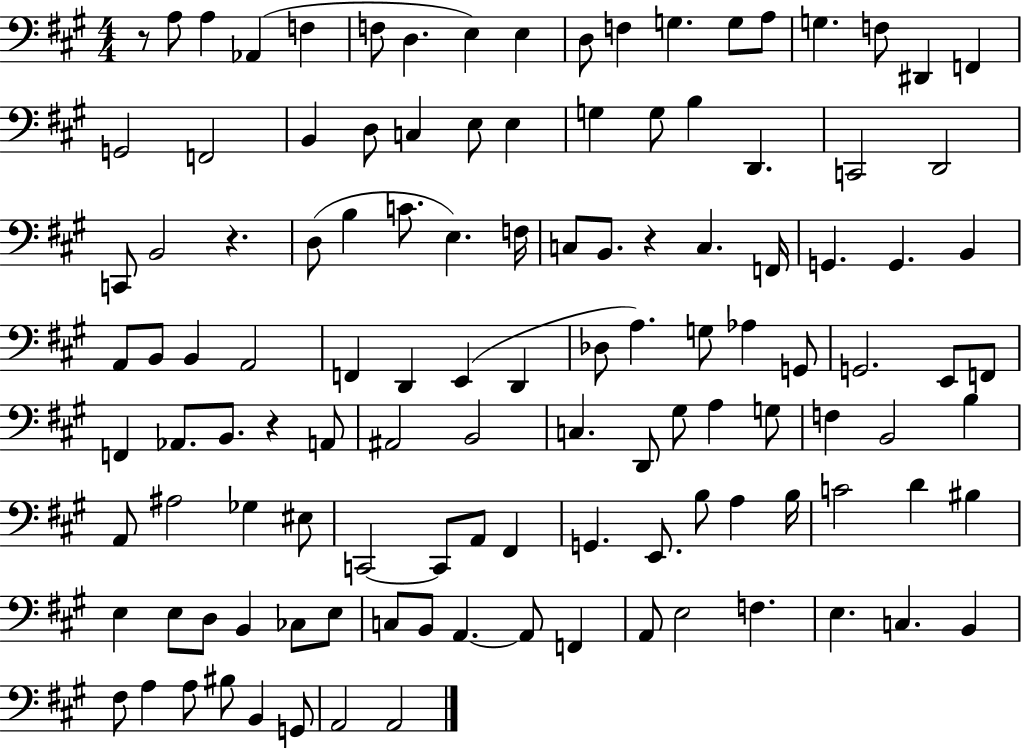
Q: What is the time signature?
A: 4/4